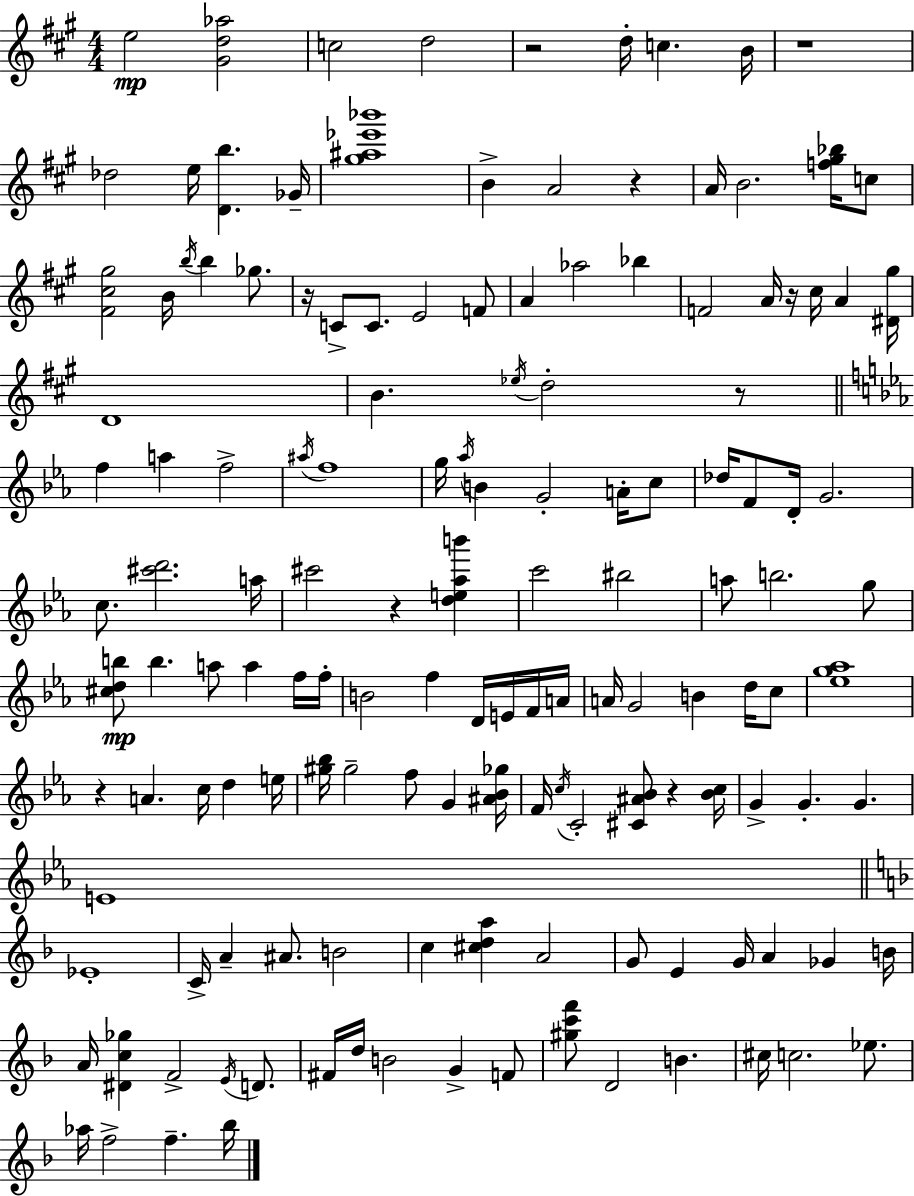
E5/h [G#4,D5,Ab5]/h C5/h D5/h R/h D5/s C5/q. B4/s R/w Db5/h E5/s [D4,B5]/q. Gb4/s [G#5,A#5,Eb6,Bb6]/w B4/q A4/h R/q A4/s B4/h. [F5,G#5,Bb5]/s C5/e [F#4,C#5,G#5]/h B4/s {B5/s} B5/q Gb5/e. R/s C4/e C4/e. E4/h F4/e A4/q Ab5/h Bb5/q F4/h A4/s R/s C#5/s A4/q [D#4,G#5]/s D4/w B4/q. {Eb5/s} D5/h R/e F5/q A5/q F5/h {A#5/s} F5/w G5/s {Ab5/s} B4/q G4/h A4/s C5/e Db5/s F4/e D4/s G4/h. C5/e. [C#6,D6]/h. A5/s C#6/h R/q [D5,E5,Ab5,B6]/q C6/h B#5/h A5/e B5/h. G5/e [C#5,D5,B5]/e B5/q. A5/e A5/q F5/s F5/s B4/h F5/q D4/s E4/s F4/s A4/s A4/s G4/h B4/q D5/s C5/e [Eb5,G5,Ab5]/w R/q A4/q. C5/s D5/q E5/s [G#5,Bb5]/s G#5/h F5/e G4/q [A#4,Bb4,Gb5]/s F4/s {C5/s} C4/h [C#4,A#4,Bb4]/e R/q [Bb4,C5]/s G4/q G4/q. G4/q. E4/w Eb4/w C4/s A4/q A#4/e. B4/h C5/q [C#5,D5,A5]/q A4/h G4/e E4/q G4/s A4/q Gb4/q B4/s A4/s [D#4,C5,Gb5]/q F4/h {E4/s} D4/e. F#4/s D5/s B4/h G4/q F4/e [G#5,C6,F6]/e D4/h B4/q. C#5/s C5/h. Eb5/e. Ab5/s F5/h F5/q. Bb5/s